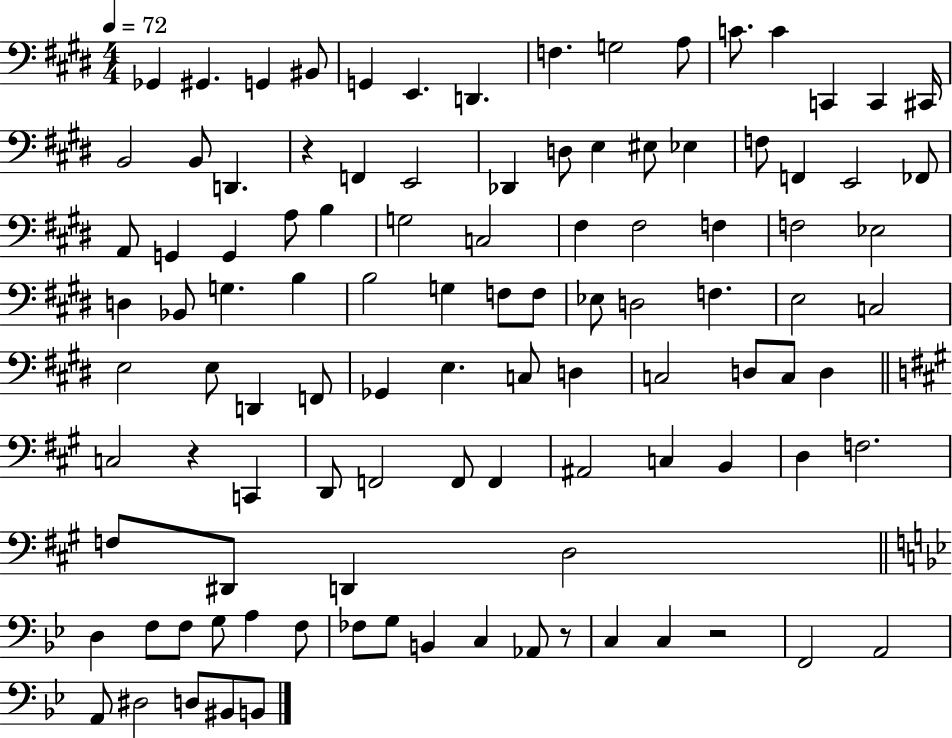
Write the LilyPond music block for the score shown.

{
  \clef bass
  \numericTimeSignature
  \time 4/4
  \key e \major
  \tempo 4 = 72
  ges,4 gis,4. g,4 bis,8 | g,4 e,4. d,4. | f4. g2 a8 | c'8. c'4 c,4 c,4 cis,16 | \break b,2 b,8 d,4. | r4 f,4 e,2 | des,4 d8 e4 eis8 ees4 | f8 f,4 e,2 fes,8 | \break a,8 g,4 g,4 a8 b4 | g2 c2 | fis4 fis2 f4 | f2 ees2 | \break d4 bes,8 g4. b4 | b2 g4 f8 f8 | ees8 d2 f4. | e2 c2 | \break e2 e8 d,4 f,8 | ges,4 e4. c8 d4 | c2 d8 c8 d4 | \bar "||" \break \key a \major c2 r4 c,4 | d,8 f,2 f,8 f,4 | ais,2 c4 b,4 | d4 f2. | \break f8 dis,8 d,4 d2 | \bar "||" \break \key bes \major d4 f8 f8 g8 a4 f8 | fes8 g8 b,4 c4 aes,8 r8 | c4 c4 r2 | f,2 a,2 | \break a,8 dis2 d8 bis,8 b,8 | \bar "|."
}